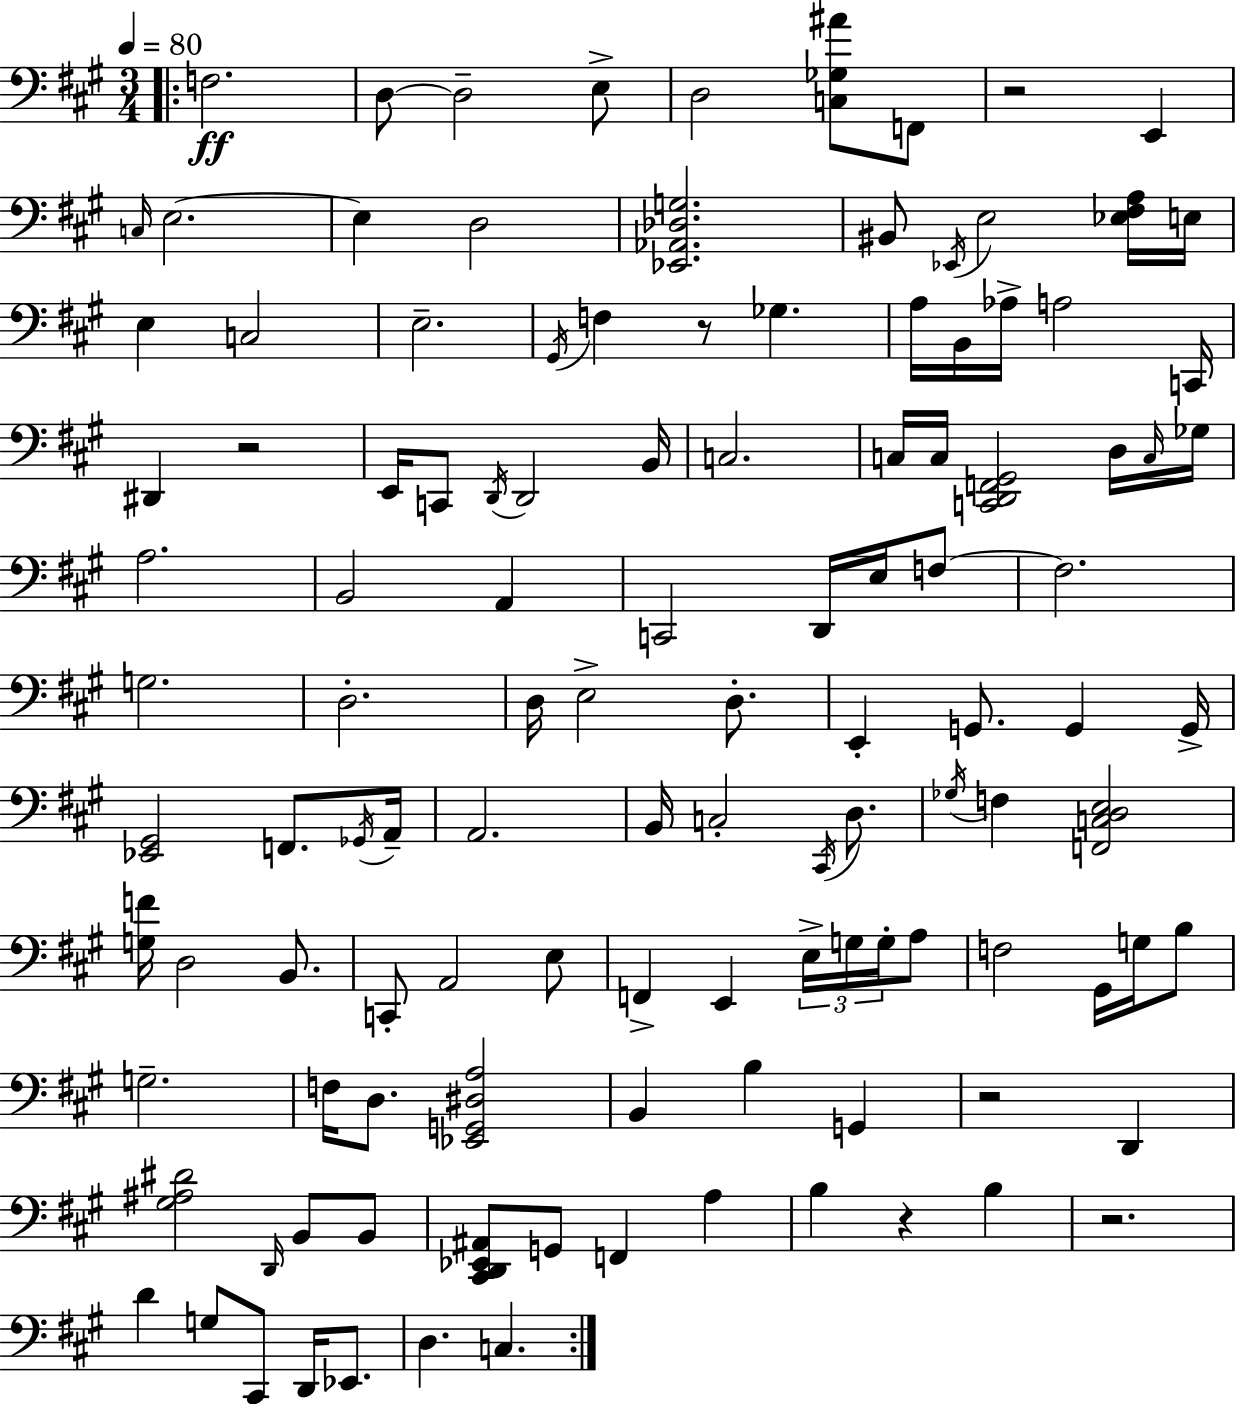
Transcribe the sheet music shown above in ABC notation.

X:1
T:
M:3/4
L:1/8
Q:1/4=80
K:A clef=bass
|: !ff!=F,6 | D,- !tenuto!D,4 !accent!E, | D,4 [=C,_G,^A] =F,, | z4 E,,2 |
{=C,/2} E,6- | E,2 D,4 | [_E,,_A,,_D,=G,]6 | ^B,, {/_E,,/2} =E,4 [_E,F,A,]/2 =E,/2 |
E,2 =C,4 | !tenuto!E,6 | {/G,,/2} =F,2 z _G,3 | A,/2 B,,/2 !accent!_A,/2 =A,4 =C,,/2 |
^D,,2 z4 | E,,/2 =C,, {/D,,/2} D,,4 B,,/2 | =C,6 | =C,/2 =C,/2 [=C,,D,,=F,,G,,]4 D,/2 {=C,/2} _G,/2 |
A,6 | B,,4 A,,2 | =C,,4 D,,/2 E,/2 =F,- | =F,6 |
=G,6 | .D,6 | D,/2 !accent!E,4 .D,3/2 | .E,,2 =G,,3/2 =G,,2 !accent!=G,,/2 |
[_E,,G,,]4 =F,,3/2 {/_G,,/2} !tenuto!A,,/2 | A,,6 | B,,/2 .=C,4 {/^C,,/2} D,3/2 | {/_G,/2} =F,2 [=F,,=C,D,E,]4 |
[=G,=F]/2 D,4 B,,3/2 | .=C,, A,,4 E, | !accent!=F,,2 E,,2 (3!accent!E,/2 =G,/2 .=G,/2 A, | =F,4 G,,/2 =G,/2 B, |
!tenuto!=G,6 | =F,/2 D,3/2 [_E,,=G,,^D,A,]4 | B,,2 B,2 =G,,2 | z4 D,,2 |
[G,^A,^D]4 {=D,,/2} B,, B,, | [C,,D,,_E,,^A,,] =G,, =F,,2 =A,2 | B,2 z2 B,2 | z6 |
D2 =G, C,, D,,/2 _E,,3/2 | D,3 =C,3 :|